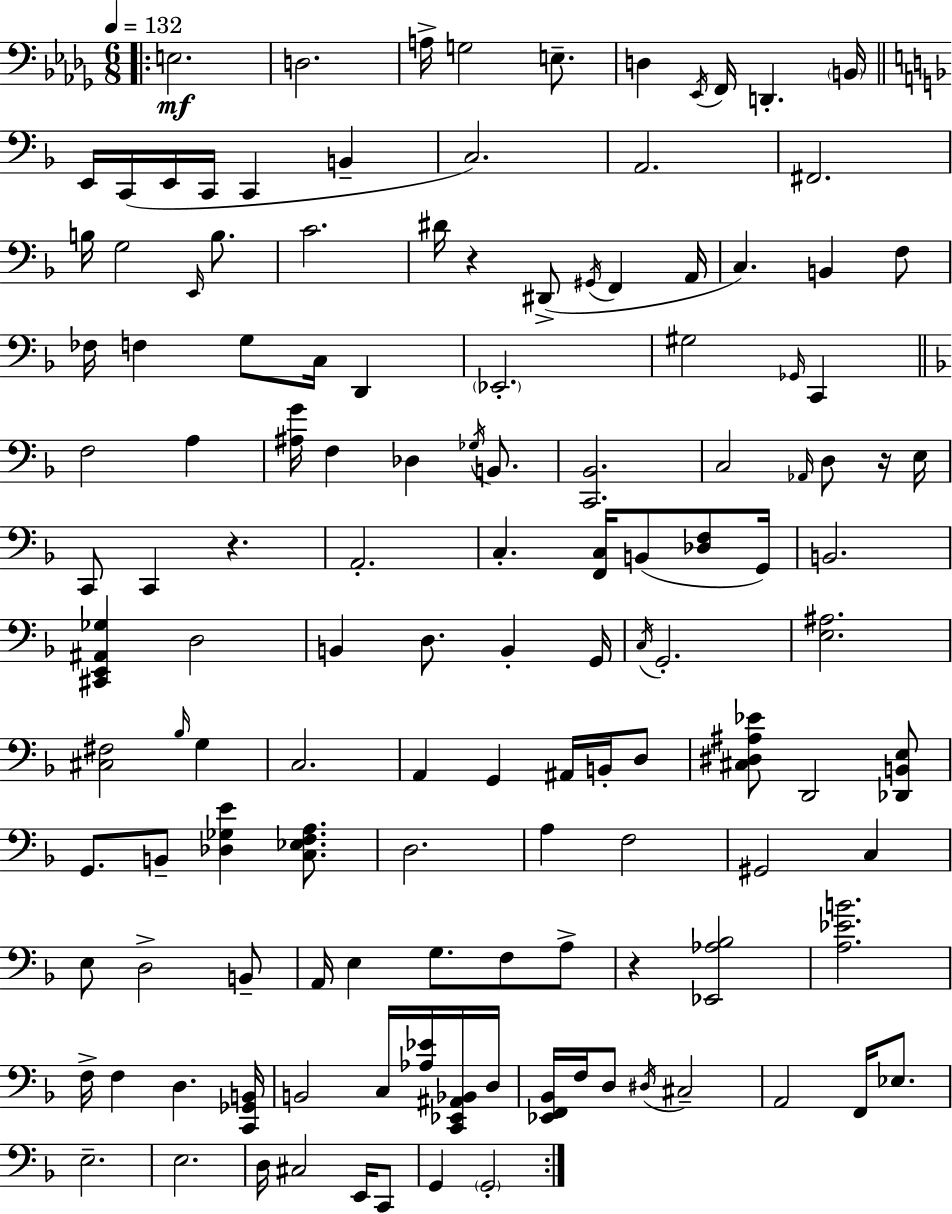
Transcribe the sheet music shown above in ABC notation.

X:1
T:
M:6/8
L:1/8
Q:1/4=132
K:Bbm clef=bass
|: !mf!=E,6 | =D,6 | !accent!=A,/2 =G,4 !tenuto!=E,3/2 | =D,2 {/E,,/2} F,,/2 .=D,,3 =B,,/2 ||
K:Dm clef=bass
E,,/2 (C,,/2 E,,/2 C,,/2 C,,2 !tenuto!=B,,2 | C,6) | A,,6 | ^F,,6 |
=B,/2 G,4 {E,,/2} =B,3/2 | C6 | ^D/2 z2 (!accent!^D,, {/^G,,/2} F,,2 A,,/2 | C,3) =B,,2 F, |
_F,/2 =F,2 G, C,/2 D,,2 | ._E,,6 | ^G,4 {_G,,/2} C,,2 ||
K:F clef=bass
F,4 A,2 | [^A,G]/2 F,2 _D,2 {/_G,/2} =B,,3/2 | [C,,B,,]6 | C,4 {_A,,/2} D, z/2 E,/2 |
C,, C,,2 z3 | .A,,6 | .C,3 [F,,C,]/2 (=B,, [_D,F,] G,,/2) | =B,,6 |
[^C,,E,,^A,,_G,]2 D,4 | =B,,2 D,3/2 .=B,,2 G,,/2 | {/C,/2} .G,,6 | [E,^A,]6 |
[^C,^F,]4 {B,/2} G,2 | C,6 | A,,2 G,,2 ^A,,/2 .=B,,/2 D, | [^C,^D,^A,_E] =D,,4 [_D,,=B,,=E,] |
G,,3/2 !tenuto!=B,, [_D,_G,E]2 [C,_E,F,A,]3/2 | D,6 | A,2 F,4 | ^G,,4 C,2 |
E, !accent!D,4 !tenuto!=B,, | A,,/2 E,2 G,3/2 F, !accent!A, | z2 [_E,,_A,B,]4 | [A,_E=B]6 |
!accent!F,/2 F,2 D,3 [C,,_G,,=B,,]/2 | =B,,4 C,/2 [_A,_E]/2 [C,,_E,,^A,,_B,,]/2 D,/2 | [_E,,F,,B,,]/2 F,/2 D, {/^D,/2} !tenuto!^C,4 | A,,4 F,,/2 _E,3/2 |
!tenuto!E,6 | E,6 | D,/2 ^C,4 E,,/2 =C,, | G,,2 .G,,4 :|